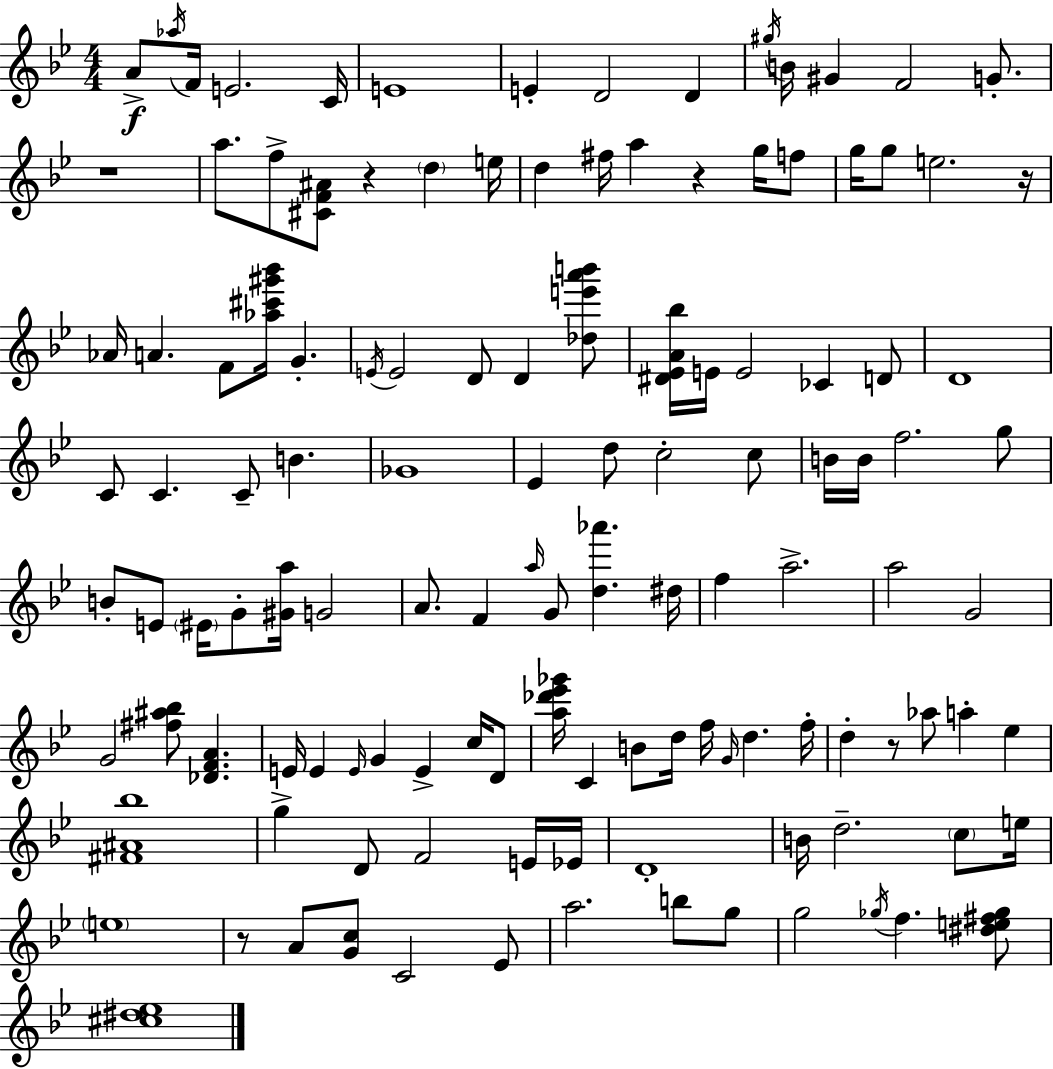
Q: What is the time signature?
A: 4/4